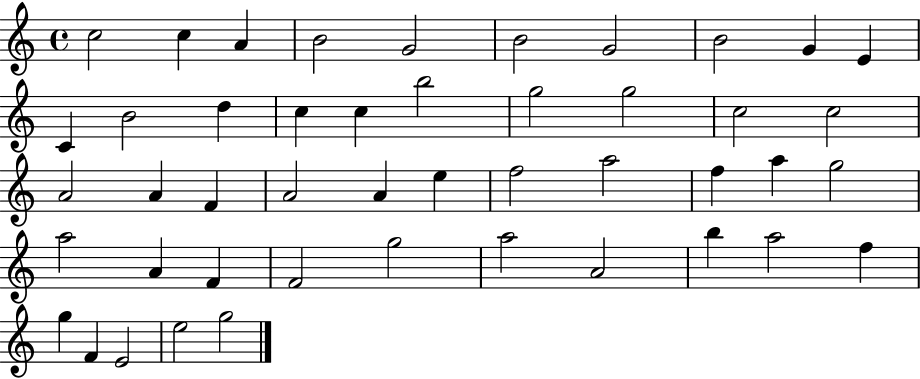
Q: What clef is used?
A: treble